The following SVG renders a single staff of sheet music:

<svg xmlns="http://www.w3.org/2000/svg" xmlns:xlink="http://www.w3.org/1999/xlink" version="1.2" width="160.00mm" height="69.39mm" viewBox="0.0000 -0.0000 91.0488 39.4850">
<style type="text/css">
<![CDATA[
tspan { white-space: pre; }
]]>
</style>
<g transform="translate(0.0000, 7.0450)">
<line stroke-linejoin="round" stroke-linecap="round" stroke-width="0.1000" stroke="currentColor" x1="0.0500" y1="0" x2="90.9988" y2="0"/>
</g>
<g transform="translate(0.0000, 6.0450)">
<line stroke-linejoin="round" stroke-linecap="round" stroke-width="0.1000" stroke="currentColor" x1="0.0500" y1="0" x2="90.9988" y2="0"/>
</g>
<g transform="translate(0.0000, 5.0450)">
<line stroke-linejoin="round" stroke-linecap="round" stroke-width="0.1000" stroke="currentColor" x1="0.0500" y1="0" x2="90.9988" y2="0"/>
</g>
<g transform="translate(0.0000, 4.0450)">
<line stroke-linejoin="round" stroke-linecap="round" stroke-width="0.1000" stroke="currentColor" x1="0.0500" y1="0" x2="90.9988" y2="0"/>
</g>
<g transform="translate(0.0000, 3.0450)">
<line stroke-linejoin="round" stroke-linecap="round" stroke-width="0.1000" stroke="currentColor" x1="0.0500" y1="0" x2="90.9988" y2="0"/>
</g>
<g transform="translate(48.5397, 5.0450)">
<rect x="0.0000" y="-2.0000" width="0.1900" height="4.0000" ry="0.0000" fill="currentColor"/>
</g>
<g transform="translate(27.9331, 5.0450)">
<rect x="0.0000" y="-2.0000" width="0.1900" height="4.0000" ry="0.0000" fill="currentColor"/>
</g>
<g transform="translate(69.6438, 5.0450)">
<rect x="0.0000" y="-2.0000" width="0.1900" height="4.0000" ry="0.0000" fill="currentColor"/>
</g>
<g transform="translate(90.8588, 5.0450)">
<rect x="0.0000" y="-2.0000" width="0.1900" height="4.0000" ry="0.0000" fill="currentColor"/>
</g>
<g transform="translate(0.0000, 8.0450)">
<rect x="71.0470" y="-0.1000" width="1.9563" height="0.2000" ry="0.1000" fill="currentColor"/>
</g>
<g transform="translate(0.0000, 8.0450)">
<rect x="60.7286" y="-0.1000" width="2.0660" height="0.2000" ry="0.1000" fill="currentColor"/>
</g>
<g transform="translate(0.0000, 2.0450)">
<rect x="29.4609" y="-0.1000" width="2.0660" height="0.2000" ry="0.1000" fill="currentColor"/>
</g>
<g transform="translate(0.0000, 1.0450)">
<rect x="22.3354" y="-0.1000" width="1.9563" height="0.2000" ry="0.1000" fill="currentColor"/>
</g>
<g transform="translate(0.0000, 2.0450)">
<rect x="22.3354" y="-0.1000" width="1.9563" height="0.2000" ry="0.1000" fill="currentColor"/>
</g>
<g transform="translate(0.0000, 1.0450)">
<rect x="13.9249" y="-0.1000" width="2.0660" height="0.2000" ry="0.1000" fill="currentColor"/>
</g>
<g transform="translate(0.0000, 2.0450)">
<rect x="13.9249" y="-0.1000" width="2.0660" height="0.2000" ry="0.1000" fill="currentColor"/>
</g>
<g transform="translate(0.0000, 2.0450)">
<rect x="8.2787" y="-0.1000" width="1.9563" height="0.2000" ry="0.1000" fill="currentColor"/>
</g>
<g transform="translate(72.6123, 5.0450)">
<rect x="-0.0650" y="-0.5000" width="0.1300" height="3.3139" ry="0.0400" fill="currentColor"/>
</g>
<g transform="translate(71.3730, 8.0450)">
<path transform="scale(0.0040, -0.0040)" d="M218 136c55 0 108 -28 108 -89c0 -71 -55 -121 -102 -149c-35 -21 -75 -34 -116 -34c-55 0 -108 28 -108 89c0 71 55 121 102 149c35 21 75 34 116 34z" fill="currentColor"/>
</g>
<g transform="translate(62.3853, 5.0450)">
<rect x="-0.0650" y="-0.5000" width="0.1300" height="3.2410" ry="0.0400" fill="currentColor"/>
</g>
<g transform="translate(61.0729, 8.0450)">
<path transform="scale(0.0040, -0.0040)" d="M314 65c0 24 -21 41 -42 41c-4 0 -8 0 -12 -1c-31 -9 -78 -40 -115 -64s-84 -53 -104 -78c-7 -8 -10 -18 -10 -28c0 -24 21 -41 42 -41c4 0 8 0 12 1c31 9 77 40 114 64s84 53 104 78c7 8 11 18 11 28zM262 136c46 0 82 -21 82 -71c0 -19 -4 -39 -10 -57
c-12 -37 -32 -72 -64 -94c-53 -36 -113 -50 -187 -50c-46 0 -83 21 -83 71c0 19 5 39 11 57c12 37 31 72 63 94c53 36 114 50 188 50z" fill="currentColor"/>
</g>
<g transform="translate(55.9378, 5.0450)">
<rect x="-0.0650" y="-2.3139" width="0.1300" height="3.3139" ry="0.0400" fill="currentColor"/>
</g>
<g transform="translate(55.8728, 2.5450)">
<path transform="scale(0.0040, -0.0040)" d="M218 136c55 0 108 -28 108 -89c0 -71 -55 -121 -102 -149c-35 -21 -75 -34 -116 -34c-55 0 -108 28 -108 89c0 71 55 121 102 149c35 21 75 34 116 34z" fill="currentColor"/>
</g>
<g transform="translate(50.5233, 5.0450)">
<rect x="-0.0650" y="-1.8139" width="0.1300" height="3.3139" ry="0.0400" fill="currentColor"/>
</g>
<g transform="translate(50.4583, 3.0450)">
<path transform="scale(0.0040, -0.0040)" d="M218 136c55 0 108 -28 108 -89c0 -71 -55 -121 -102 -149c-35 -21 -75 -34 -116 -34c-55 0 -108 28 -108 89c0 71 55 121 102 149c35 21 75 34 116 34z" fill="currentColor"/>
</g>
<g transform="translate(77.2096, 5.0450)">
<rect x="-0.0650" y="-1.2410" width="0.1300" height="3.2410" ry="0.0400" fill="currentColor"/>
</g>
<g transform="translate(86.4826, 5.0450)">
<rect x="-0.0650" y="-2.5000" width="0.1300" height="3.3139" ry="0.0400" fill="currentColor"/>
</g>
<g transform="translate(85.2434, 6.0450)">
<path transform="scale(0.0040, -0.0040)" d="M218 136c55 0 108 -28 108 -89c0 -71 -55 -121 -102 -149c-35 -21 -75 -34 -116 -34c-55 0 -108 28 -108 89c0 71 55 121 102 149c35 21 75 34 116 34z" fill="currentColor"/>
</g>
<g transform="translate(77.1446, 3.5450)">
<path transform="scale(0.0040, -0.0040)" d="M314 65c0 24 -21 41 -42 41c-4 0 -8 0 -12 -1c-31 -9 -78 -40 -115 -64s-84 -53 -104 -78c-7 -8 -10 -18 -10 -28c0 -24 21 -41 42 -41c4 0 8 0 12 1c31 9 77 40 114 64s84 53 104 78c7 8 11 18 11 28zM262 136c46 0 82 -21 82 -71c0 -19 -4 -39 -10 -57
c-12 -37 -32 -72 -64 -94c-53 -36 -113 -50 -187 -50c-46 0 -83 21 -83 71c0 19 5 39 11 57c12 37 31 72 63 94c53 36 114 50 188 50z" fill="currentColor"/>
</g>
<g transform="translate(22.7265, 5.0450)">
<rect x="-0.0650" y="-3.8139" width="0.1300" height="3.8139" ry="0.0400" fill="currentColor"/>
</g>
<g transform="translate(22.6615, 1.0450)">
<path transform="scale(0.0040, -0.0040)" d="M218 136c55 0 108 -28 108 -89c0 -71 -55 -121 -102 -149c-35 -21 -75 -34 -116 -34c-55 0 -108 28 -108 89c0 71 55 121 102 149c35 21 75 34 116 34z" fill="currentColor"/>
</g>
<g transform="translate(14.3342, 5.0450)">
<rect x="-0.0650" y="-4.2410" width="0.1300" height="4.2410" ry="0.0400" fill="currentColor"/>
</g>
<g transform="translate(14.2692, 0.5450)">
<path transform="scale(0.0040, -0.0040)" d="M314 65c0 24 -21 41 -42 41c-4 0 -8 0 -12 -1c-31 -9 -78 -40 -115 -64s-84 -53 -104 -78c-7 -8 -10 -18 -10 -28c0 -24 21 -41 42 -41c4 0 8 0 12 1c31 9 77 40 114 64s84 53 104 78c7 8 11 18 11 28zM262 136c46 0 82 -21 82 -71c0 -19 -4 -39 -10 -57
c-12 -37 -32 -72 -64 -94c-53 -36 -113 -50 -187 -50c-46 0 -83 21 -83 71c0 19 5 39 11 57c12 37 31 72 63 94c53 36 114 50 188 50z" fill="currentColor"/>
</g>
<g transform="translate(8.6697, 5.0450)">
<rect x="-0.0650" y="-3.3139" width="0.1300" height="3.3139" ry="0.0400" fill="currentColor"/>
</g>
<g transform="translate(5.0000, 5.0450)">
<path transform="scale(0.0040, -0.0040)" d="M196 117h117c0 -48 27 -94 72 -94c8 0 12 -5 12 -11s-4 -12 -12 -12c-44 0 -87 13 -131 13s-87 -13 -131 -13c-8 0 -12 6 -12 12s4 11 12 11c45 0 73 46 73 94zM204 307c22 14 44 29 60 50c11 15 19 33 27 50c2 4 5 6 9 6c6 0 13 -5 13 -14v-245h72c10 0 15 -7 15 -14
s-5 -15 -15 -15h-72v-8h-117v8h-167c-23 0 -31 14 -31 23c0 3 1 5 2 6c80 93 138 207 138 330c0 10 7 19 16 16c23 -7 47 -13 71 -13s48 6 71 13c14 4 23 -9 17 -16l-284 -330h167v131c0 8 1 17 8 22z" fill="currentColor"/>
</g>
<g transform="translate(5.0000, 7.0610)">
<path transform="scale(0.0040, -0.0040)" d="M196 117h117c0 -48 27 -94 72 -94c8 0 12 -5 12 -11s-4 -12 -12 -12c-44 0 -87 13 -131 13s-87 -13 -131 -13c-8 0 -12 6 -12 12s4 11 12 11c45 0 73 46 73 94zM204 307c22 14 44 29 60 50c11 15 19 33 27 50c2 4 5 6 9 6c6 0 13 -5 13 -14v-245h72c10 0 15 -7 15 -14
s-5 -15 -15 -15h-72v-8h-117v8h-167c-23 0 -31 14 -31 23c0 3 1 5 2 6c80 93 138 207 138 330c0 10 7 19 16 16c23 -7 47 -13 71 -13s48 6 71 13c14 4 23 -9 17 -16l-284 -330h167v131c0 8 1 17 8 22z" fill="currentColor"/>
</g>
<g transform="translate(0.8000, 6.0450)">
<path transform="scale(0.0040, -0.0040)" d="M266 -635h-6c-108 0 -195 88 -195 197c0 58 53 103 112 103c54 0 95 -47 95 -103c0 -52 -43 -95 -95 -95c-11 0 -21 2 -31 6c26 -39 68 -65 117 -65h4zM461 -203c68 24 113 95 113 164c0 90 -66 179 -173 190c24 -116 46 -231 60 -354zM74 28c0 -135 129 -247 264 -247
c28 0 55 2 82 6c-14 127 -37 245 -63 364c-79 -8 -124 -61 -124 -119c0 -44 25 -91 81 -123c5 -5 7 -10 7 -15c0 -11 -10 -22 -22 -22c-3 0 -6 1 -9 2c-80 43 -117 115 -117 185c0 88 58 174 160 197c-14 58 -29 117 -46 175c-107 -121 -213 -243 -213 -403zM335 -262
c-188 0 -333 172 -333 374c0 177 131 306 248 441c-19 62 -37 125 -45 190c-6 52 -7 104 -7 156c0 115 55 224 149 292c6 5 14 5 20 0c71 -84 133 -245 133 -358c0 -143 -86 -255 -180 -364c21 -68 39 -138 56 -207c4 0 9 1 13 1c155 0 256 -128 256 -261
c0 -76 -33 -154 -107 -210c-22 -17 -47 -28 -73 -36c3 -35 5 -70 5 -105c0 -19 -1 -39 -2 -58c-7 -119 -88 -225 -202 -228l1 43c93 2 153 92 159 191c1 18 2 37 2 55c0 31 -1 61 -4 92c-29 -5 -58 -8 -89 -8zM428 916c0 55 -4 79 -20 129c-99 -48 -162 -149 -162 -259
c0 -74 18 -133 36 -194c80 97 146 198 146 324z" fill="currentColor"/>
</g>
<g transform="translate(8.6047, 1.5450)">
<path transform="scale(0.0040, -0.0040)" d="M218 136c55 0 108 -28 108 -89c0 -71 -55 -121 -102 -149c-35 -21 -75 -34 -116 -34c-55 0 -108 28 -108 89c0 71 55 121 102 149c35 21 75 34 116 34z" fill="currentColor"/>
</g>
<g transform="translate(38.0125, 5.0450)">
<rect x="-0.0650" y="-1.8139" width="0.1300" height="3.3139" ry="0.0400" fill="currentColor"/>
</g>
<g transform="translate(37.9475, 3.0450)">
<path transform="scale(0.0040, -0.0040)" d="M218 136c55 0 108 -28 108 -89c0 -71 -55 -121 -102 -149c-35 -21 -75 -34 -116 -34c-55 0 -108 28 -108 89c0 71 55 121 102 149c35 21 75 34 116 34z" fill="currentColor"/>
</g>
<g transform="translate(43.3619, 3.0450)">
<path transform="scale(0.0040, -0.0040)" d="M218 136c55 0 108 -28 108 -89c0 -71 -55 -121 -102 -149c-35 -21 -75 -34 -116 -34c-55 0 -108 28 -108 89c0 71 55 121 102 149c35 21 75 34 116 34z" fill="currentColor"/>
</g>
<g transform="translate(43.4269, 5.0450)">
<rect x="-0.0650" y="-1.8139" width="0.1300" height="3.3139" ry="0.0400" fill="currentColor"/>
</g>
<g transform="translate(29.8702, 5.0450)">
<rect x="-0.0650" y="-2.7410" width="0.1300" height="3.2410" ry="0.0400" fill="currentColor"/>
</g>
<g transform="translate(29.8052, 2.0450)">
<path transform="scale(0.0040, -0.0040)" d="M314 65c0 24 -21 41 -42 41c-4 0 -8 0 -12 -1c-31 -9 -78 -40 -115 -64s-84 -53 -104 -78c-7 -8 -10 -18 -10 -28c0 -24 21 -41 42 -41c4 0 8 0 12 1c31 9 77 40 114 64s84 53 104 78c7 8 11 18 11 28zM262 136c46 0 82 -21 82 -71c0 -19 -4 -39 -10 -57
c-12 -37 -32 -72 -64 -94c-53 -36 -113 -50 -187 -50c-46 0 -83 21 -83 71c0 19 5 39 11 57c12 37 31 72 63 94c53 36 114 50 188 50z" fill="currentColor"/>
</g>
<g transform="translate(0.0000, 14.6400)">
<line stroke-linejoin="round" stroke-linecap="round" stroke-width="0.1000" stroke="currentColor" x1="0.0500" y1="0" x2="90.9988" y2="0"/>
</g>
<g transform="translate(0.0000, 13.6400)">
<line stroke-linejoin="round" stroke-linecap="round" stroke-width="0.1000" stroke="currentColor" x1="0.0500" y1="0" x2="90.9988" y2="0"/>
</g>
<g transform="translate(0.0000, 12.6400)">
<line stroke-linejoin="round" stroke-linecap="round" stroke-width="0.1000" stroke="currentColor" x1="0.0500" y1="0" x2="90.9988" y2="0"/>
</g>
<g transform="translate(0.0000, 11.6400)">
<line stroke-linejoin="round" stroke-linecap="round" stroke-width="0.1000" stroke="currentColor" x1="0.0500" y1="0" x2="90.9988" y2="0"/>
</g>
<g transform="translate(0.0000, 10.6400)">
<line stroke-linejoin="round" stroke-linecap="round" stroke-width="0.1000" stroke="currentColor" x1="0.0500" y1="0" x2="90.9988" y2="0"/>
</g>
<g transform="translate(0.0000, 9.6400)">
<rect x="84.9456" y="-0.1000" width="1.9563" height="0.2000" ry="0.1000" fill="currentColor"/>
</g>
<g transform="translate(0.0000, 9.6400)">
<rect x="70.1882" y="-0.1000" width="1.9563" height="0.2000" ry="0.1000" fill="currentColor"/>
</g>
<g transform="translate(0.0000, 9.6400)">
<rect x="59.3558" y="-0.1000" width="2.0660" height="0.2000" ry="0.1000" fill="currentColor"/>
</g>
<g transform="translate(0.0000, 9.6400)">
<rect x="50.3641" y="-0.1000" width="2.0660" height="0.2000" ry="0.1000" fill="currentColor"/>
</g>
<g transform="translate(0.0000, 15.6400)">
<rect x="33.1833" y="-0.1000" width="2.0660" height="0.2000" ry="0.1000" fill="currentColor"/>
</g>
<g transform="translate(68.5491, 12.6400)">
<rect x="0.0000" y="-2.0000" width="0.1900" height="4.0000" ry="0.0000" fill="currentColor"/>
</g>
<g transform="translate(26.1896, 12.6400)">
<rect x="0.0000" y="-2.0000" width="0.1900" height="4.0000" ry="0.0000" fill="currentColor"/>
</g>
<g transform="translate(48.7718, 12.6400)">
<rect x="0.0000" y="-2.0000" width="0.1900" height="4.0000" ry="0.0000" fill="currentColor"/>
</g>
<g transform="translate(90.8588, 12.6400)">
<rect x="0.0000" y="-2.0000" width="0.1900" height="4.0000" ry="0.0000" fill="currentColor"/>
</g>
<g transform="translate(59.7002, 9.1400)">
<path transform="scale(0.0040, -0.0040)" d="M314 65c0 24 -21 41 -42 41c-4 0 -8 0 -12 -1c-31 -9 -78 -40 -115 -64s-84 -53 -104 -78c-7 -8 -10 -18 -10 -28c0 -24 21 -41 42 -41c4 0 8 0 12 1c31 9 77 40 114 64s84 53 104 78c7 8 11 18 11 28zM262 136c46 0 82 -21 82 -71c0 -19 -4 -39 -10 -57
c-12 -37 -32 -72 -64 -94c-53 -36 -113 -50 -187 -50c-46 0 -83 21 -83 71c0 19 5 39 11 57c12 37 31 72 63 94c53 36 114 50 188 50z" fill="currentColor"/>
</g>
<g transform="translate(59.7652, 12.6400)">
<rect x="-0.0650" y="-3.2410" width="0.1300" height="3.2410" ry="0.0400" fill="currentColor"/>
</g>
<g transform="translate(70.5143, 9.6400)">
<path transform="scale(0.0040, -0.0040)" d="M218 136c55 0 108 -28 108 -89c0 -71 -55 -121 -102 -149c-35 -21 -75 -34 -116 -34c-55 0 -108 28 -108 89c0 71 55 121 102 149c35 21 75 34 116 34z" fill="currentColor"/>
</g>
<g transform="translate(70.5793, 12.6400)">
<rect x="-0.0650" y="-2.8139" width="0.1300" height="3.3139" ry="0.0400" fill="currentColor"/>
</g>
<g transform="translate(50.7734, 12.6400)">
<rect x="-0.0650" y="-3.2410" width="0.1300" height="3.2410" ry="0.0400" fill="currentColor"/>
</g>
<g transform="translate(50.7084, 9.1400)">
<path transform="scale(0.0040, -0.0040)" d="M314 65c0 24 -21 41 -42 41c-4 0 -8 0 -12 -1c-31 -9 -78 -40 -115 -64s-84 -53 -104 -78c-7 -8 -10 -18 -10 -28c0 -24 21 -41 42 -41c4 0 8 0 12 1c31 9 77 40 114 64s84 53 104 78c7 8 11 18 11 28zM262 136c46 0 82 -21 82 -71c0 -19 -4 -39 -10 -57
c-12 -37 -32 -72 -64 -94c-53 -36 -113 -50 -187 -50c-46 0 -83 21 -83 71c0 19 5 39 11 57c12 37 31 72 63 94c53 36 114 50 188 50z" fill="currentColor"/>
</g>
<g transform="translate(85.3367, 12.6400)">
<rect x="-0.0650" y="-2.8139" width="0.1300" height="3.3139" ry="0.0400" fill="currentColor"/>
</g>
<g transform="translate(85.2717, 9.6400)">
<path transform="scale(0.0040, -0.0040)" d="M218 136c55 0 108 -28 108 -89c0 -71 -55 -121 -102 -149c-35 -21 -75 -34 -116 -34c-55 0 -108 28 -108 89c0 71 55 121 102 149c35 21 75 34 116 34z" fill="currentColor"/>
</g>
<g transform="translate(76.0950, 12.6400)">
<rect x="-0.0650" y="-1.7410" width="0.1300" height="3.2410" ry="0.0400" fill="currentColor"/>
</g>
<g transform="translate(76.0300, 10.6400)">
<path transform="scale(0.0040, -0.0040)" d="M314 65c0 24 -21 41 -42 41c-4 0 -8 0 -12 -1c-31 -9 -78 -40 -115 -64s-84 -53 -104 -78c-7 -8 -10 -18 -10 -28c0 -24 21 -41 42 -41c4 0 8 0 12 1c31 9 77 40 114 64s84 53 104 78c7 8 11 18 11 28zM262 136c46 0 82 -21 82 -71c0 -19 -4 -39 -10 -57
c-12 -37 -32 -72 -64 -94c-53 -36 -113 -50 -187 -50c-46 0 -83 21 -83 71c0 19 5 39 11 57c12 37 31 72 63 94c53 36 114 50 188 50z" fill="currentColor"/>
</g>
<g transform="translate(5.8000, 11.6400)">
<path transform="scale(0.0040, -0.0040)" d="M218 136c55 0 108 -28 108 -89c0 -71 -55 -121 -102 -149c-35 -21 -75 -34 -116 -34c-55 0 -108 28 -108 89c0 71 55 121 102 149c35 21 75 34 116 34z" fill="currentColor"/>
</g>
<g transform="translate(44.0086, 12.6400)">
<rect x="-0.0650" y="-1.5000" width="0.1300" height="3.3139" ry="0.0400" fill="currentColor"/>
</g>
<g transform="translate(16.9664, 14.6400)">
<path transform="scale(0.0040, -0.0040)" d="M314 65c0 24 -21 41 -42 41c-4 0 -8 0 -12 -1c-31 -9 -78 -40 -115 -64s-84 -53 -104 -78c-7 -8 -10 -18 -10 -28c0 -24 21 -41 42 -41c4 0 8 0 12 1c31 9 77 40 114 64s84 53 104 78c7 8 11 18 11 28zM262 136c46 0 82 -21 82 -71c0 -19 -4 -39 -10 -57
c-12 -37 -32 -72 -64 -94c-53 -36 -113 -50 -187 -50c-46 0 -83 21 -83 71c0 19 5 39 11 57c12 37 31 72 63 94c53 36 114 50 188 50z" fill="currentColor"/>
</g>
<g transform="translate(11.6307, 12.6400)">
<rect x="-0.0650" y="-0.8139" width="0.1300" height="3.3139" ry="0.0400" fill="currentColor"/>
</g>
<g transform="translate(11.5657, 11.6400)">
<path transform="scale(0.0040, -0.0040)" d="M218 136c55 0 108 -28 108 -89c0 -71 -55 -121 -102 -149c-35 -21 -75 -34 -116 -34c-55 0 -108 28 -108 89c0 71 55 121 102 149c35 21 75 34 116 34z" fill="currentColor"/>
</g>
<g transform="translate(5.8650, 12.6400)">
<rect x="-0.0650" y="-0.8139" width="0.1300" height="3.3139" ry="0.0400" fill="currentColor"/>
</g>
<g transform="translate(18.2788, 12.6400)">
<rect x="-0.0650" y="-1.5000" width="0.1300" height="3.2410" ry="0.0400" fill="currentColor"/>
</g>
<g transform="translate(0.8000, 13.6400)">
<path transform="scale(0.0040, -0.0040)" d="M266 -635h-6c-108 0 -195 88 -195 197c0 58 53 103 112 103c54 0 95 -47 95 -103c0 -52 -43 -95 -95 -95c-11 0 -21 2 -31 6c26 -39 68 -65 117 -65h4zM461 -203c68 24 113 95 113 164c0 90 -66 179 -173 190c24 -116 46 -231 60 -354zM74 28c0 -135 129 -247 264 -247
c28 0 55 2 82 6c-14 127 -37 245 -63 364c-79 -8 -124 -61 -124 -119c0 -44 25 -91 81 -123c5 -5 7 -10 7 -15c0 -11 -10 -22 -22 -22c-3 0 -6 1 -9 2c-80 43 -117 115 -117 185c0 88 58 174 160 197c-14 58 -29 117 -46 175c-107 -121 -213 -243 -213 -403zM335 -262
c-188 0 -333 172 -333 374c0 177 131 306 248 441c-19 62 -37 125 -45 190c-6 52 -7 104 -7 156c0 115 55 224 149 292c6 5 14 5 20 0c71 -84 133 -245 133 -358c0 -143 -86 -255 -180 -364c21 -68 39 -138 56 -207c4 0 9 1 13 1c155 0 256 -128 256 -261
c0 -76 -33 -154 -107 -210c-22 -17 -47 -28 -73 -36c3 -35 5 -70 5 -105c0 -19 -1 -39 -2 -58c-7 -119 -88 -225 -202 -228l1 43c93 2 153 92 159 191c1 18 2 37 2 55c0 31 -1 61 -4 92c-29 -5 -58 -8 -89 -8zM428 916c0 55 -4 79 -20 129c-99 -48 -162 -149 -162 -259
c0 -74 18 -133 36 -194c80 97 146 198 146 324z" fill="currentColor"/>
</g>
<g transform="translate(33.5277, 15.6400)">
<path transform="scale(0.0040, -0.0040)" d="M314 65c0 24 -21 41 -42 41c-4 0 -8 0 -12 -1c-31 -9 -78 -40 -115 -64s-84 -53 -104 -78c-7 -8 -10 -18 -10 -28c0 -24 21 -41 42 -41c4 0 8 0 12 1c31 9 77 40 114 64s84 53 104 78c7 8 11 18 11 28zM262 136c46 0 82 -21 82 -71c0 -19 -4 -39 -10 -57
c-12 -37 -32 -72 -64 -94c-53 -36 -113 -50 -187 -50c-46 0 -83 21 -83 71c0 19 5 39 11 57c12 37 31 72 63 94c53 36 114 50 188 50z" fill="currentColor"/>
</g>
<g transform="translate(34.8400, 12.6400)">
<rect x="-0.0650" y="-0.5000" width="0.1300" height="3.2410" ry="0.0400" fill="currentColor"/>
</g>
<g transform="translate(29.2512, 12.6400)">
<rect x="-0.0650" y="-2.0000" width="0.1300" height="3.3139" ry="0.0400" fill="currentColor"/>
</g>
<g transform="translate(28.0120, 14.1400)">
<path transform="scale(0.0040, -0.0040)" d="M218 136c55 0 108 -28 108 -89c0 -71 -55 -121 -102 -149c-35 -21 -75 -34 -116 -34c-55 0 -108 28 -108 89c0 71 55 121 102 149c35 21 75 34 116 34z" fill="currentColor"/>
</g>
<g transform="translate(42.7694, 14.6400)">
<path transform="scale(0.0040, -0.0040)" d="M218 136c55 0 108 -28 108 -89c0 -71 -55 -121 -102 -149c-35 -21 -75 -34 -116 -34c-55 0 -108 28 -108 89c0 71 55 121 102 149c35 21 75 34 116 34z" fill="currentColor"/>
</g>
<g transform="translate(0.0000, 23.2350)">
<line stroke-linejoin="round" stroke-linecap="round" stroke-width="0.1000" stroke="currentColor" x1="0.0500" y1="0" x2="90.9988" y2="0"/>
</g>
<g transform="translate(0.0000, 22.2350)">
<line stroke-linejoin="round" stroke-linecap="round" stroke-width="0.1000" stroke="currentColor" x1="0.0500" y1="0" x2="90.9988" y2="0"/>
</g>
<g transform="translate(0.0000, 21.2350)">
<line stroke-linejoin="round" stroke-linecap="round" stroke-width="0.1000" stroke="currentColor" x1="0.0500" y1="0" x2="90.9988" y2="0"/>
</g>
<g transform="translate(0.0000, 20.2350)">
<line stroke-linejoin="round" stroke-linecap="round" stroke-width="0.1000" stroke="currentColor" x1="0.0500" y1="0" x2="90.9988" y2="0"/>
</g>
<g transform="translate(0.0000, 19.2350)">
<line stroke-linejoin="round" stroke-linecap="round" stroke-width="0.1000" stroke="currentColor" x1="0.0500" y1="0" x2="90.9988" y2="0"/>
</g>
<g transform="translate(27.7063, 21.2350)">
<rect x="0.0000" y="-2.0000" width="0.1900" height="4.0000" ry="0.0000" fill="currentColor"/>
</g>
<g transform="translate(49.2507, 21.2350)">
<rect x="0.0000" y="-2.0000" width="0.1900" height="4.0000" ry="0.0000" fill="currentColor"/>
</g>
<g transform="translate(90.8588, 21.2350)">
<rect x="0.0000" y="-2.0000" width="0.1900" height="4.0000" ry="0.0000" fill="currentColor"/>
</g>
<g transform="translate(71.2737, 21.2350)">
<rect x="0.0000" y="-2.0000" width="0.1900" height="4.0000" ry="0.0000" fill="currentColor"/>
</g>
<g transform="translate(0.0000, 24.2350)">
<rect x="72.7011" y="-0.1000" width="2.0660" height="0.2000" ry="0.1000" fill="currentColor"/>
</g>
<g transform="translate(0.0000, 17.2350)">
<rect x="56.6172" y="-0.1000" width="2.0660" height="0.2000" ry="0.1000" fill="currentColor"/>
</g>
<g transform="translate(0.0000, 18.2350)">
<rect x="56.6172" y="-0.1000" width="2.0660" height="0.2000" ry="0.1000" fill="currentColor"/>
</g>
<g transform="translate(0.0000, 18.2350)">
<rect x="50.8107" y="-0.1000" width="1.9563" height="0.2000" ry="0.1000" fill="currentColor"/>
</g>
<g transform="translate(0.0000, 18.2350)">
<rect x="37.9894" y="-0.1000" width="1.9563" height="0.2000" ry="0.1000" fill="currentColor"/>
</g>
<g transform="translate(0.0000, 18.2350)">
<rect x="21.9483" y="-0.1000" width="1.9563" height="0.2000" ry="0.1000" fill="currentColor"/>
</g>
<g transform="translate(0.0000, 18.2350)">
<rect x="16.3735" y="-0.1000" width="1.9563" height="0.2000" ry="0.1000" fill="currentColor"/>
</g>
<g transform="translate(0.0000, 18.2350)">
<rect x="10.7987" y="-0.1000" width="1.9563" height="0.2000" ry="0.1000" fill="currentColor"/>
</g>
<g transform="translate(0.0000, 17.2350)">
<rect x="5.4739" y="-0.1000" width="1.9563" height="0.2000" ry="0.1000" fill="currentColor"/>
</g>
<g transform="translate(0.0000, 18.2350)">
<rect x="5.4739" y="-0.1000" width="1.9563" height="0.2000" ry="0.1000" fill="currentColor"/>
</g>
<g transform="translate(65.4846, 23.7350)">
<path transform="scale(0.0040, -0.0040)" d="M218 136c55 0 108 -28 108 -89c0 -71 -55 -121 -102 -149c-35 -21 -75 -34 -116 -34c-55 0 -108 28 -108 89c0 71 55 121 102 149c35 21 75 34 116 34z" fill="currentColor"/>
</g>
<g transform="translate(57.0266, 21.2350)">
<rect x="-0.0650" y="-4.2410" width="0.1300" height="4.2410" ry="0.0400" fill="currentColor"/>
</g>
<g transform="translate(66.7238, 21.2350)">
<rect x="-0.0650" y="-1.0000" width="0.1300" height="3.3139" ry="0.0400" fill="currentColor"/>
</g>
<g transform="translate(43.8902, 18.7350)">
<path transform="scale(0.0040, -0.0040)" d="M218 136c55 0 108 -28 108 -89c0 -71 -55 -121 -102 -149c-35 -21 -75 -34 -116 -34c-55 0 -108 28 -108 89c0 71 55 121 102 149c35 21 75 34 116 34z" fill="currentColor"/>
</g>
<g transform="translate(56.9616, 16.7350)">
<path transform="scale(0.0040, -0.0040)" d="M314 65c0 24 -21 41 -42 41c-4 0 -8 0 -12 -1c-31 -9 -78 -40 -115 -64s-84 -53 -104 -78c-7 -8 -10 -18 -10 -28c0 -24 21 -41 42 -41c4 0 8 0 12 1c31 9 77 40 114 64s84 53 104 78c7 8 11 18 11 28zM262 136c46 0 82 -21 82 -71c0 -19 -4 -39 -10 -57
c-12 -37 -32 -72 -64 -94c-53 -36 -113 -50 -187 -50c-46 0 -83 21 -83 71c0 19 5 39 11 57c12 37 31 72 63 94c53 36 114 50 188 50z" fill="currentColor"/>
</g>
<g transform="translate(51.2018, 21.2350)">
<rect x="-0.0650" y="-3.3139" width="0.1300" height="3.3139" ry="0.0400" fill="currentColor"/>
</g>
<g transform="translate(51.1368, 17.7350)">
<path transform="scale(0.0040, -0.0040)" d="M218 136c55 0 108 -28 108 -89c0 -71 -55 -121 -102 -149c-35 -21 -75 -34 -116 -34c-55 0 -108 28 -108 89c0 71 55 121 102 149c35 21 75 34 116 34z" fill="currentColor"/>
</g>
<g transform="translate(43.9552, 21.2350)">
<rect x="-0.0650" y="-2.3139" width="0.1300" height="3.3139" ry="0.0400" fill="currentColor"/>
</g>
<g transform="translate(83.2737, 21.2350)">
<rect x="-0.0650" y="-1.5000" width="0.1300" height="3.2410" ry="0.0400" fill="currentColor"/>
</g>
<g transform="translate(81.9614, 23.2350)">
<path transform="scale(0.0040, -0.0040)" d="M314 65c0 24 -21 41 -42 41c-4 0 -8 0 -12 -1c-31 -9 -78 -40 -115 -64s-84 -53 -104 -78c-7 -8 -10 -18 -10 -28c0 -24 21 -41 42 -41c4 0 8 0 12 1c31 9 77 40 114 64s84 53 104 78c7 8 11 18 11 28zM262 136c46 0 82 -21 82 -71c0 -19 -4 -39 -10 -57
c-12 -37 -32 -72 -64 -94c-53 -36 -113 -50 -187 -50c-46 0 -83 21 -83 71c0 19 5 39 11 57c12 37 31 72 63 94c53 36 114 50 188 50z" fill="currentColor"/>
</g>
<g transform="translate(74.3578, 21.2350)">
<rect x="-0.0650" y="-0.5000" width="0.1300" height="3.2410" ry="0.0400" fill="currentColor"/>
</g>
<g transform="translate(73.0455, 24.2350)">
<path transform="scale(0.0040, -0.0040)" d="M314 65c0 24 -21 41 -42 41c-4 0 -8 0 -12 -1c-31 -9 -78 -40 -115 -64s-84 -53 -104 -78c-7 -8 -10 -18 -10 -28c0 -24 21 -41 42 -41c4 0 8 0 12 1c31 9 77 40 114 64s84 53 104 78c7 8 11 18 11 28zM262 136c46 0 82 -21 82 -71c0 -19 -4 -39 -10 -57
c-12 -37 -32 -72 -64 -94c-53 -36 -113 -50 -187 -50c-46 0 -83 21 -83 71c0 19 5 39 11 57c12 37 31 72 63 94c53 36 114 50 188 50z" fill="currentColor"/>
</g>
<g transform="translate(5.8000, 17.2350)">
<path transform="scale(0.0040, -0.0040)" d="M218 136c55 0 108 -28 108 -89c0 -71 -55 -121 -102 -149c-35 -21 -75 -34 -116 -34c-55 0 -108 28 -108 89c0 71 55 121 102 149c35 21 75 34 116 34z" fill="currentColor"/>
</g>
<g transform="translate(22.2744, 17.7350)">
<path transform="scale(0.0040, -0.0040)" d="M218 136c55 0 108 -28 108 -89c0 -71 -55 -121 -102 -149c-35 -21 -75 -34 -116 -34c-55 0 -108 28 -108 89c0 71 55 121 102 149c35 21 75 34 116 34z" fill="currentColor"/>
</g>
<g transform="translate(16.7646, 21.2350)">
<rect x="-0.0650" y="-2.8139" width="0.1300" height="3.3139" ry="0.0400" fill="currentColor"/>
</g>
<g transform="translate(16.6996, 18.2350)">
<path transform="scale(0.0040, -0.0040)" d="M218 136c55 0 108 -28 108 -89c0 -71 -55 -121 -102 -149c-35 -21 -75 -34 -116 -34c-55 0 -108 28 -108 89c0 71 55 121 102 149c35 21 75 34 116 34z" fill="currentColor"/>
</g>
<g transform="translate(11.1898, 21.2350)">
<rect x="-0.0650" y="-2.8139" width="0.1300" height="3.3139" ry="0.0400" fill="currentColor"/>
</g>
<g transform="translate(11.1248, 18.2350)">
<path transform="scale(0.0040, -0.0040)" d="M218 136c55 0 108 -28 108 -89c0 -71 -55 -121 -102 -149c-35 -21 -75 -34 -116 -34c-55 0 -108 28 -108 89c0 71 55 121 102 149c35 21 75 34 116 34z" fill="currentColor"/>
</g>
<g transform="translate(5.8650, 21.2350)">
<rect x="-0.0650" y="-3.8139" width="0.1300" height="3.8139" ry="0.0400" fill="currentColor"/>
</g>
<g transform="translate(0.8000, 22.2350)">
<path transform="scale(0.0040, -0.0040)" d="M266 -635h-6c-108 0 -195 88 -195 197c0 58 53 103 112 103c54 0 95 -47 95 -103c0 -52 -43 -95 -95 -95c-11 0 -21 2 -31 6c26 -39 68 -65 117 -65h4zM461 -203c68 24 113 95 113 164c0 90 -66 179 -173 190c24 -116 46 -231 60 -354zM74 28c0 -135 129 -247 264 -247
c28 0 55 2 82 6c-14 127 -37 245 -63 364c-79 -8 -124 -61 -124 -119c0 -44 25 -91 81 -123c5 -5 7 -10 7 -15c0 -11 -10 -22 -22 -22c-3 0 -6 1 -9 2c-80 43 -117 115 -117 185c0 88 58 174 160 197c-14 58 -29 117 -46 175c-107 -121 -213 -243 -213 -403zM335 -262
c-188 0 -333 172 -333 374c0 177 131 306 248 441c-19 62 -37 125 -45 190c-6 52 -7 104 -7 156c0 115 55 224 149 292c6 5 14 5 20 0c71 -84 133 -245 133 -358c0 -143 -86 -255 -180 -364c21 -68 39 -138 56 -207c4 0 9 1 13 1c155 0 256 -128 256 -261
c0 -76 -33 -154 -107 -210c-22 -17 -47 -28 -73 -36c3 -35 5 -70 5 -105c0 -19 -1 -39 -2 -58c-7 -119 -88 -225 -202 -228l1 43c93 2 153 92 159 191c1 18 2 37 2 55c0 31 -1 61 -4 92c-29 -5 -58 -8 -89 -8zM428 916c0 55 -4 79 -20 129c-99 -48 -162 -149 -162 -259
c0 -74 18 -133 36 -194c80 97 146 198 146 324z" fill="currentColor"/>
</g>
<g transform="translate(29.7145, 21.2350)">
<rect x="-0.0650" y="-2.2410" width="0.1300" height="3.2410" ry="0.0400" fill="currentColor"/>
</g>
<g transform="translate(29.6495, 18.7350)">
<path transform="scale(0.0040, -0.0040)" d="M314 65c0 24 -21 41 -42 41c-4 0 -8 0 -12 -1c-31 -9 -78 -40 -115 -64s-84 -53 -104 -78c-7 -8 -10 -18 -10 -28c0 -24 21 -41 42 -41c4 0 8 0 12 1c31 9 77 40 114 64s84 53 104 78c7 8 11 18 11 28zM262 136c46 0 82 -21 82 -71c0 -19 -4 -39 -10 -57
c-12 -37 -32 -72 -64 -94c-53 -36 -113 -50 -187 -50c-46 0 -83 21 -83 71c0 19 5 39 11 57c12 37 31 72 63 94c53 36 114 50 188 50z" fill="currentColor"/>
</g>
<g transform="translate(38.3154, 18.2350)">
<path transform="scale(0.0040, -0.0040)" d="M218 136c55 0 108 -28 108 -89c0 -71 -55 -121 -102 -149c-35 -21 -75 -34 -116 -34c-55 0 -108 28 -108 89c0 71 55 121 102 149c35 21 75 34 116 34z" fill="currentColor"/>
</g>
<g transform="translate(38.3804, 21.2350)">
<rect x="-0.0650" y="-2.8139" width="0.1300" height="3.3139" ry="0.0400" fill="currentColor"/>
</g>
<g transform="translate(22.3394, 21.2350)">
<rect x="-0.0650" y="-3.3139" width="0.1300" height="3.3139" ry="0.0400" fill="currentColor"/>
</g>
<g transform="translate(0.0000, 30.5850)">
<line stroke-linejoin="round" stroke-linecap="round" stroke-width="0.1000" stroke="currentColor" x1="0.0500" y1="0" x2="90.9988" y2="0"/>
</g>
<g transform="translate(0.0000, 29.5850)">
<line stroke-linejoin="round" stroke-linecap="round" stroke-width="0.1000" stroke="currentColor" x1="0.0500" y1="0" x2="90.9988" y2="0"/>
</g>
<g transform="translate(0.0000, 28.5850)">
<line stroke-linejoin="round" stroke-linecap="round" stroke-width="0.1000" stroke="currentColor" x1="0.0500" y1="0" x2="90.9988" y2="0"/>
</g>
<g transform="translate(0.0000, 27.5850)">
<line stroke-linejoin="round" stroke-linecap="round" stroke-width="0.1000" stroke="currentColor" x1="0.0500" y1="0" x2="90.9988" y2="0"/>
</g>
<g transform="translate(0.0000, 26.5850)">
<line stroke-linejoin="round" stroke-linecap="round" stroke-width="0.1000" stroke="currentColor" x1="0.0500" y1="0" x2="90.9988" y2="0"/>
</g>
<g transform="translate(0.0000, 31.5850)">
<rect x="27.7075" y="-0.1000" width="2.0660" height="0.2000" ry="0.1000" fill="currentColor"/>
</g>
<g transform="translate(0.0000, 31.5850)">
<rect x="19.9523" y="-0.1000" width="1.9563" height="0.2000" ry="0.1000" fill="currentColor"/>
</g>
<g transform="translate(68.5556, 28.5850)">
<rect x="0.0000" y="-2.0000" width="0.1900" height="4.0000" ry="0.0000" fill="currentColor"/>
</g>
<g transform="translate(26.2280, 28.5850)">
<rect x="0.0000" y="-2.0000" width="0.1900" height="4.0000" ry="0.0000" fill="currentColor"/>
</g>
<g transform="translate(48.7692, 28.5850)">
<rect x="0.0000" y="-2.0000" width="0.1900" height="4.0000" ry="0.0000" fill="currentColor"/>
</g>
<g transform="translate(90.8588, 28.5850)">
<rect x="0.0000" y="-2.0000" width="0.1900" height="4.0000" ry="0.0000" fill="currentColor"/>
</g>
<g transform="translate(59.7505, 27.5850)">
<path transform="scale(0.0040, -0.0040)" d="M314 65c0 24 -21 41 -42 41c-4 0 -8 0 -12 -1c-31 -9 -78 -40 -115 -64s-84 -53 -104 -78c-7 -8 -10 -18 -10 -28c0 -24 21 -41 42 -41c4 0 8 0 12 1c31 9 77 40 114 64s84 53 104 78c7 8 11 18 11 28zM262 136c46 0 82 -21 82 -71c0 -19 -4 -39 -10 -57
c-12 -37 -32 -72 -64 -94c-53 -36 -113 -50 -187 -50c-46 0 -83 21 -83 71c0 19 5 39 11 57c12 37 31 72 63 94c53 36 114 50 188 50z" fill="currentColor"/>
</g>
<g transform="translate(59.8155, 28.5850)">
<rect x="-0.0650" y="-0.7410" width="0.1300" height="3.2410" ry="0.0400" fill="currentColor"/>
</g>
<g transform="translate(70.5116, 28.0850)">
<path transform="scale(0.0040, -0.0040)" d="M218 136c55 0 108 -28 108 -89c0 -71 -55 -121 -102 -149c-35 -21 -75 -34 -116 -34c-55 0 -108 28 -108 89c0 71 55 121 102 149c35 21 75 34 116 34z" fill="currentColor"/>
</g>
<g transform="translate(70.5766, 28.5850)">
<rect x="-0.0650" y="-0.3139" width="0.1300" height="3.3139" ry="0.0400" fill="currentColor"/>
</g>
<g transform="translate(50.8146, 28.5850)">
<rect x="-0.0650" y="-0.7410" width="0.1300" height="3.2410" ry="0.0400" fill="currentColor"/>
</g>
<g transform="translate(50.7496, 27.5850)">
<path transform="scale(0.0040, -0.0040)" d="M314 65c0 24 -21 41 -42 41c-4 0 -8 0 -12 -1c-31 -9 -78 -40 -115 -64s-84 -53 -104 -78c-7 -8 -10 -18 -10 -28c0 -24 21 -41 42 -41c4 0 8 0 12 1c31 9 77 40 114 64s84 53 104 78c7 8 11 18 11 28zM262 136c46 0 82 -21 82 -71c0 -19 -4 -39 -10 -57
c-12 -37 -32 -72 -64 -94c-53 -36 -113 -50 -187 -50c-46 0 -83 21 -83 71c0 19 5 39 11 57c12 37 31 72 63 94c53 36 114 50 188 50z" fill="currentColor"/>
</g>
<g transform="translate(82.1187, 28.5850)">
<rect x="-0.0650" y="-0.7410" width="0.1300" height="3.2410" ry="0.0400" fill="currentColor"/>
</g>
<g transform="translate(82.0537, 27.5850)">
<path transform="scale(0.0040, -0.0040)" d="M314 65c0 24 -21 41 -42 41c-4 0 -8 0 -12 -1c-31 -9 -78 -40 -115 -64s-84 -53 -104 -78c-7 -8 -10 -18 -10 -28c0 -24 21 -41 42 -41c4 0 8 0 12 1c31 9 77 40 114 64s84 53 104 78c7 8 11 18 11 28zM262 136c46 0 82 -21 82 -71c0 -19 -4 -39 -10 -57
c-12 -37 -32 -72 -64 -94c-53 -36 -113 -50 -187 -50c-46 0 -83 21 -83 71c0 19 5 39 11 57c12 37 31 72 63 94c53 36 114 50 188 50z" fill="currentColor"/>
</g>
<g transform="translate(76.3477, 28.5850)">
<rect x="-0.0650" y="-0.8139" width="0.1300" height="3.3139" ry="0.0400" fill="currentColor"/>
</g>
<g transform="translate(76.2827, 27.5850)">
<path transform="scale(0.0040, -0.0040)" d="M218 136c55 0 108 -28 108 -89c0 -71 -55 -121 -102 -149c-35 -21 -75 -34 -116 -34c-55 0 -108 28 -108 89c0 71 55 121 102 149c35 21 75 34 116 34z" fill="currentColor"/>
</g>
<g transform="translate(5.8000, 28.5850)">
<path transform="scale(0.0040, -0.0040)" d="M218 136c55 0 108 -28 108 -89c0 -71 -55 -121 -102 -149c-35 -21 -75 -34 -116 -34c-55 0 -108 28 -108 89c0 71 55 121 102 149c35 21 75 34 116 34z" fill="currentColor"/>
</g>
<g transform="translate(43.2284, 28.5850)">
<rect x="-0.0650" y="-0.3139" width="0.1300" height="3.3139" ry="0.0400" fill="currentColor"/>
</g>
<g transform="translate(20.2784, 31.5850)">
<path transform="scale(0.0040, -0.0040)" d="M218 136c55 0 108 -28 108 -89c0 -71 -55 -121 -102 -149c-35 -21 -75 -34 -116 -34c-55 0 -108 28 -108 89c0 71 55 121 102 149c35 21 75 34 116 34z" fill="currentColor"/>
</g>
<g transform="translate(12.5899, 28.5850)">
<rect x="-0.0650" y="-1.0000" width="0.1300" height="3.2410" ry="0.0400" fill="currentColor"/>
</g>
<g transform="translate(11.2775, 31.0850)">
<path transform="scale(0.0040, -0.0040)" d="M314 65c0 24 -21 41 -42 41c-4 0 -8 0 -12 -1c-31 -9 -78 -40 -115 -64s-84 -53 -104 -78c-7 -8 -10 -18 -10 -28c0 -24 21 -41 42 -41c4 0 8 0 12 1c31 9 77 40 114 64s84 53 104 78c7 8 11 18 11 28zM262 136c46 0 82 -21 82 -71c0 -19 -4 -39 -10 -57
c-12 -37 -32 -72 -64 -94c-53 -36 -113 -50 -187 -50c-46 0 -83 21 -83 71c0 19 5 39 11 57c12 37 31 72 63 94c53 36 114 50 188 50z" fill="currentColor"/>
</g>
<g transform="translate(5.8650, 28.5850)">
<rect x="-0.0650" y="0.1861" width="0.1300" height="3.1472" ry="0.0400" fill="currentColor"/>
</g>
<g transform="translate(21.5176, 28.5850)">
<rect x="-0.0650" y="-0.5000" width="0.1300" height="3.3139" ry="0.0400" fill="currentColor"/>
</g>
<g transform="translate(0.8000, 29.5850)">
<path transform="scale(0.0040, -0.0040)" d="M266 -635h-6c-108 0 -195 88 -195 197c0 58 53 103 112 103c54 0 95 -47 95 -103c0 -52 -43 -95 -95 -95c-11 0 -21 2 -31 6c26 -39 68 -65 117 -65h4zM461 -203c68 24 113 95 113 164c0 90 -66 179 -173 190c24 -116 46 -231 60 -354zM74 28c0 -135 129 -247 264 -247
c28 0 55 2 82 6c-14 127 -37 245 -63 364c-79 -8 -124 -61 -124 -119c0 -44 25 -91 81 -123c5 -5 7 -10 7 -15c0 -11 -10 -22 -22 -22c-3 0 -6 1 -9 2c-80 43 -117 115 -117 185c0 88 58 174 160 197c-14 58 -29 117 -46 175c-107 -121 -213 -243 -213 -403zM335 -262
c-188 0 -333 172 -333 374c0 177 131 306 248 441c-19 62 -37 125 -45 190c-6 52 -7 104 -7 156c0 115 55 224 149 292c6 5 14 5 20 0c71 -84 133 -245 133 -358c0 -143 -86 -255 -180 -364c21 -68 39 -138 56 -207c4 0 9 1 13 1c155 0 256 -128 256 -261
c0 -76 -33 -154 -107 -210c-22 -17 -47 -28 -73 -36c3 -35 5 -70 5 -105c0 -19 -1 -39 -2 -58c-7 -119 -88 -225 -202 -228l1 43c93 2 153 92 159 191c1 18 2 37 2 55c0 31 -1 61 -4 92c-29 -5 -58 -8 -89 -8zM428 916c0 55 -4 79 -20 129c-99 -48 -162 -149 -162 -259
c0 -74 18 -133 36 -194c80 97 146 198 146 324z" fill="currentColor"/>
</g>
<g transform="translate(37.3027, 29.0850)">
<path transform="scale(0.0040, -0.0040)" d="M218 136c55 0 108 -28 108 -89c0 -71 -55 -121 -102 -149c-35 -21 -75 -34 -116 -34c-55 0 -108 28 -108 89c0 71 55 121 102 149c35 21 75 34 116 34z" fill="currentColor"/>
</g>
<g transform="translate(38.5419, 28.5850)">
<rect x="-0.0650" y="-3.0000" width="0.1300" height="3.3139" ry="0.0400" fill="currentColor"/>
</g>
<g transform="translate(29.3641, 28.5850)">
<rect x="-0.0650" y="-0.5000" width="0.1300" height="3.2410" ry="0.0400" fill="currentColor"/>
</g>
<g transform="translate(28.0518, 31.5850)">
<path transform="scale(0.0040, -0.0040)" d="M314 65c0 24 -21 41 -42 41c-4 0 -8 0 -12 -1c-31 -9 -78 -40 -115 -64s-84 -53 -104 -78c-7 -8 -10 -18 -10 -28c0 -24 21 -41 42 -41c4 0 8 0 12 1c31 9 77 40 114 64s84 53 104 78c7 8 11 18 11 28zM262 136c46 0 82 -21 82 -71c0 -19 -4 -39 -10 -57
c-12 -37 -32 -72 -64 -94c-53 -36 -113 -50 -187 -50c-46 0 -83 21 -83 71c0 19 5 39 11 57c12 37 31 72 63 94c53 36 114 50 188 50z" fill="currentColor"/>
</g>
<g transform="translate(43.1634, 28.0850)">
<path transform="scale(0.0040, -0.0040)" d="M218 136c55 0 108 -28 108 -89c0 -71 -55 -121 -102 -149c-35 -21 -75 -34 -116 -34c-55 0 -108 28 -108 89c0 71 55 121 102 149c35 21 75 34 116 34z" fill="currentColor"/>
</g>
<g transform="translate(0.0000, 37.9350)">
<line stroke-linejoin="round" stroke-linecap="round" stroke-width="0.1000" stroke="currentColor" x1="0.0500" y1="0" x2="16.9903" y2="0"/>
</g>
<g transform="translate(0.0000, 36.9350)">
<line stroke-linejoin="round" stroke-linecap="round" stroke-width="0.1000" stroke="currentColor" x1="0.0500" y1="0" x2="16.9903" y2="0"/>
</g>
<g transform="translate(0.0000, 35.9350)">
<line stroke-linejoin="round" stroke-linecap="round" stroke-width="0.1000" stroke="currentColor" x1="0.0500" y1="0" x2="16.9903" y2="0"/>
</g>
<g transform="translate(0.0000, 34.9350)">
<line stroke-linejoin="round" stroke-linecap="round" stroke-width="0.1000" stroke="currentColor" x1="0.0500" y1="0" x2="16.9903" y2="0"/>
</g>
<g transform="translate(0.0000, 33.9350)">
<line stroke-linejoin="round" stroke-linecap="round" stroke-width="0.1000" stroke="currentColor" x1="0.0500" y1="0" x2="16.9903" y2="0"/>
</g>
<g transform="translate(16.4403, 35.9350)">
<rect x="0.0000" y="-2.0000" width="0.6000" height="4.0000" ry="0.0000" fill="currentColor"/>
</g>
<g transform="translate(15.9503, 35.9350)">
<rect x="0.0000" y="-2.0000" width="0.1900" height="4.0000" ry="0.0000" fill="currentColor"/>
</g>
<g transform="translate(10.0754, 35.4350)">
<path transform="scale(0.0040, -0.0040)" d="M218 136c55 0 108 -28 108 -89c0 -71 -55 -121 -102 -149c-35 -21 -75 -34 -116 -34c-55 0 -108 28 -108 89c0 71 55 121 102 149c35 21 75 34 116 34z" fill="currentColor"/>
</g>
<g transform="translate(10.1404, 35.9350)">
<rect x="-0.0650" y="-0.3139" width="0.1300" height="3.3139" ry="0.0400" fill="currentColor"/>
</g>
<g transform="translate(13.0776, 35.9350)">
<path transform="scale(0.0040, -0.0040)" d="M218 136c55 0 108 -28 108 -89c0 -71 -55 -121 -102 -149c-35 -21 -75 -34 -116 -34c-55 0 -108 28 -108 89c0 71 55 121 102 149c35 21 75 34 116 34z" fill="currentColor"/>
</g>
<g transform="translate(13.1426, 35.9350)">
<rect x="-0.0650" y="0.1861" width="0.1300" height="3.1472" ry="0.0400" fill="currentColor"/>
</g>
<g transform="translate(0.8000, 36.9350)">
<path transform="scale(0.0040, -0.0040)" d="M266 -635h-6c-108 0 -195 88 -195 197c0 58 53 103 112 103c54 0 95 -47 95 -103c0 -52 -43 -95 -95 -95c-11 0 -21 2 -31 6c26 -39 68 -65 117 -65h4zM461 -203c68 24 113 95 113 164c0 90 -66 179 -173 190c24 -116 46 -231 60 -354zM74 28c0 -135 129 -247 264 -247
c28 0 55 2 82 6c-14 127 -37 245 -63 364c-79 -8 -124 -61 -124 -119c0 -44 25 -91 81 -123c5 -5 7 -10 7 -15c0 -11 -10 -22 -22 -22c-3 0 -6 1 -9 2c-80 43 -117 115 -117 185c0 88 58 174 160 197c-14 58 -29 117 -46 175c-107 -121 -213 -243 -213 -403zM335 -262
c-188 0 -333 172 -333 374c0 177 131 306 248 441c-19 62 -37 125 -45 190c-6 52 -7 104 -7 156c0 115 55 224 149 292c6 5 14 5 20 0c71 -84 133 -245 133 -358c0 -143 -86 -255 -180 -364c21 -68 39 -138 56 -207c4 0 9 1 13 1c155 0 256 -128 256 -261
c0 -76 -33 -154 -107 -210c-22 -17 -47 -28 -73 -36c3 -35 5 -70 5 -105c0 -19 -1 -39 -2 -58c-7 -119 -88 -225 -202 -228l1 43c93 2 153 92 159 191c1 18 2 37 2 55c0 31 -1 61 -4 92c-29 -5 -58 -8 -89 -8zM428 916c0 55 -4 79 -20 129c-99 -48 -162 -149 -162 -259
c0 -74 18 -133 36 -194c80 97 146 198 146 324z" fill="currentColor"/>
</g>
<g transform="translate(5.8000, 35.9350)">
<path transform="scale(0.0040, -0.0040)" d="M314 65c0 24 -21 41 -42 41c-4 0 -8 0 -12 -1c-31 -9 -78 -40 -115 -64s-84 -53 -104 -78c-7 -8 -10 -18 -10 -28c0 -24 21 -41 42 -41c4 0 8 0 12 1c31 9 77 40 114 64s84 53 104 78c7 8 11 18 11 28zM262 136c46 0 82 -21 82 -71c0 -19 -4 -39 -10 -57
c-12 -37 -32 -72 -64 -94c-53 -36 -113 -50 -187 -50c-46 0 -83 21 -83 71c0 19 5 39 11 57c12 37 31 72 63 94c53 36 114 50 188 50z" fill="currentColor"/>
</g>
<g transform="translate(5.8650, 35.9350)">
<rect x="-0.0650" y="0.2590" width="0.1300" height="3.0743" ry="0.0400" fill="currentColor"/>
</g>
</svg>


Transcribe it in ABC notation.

X:1
T:
M:4/4
L:1/8
K:C
b2 d'4 c'2 | a4 f2 f2 | f2 g2 C4 | C2 e4 G2 |
d2 d2 E4 | F2 C4 E2 | b4 b4 | a2 f4 a2 |
c'2 a2 a2 b2 | g4 a2 g2 | b2 d'4 D2 | C4 E4 |
B2 D4 C2 | C4 A2 c2 | d4 d4 | c2 d2 d4 |
B4 c2 B2 |]